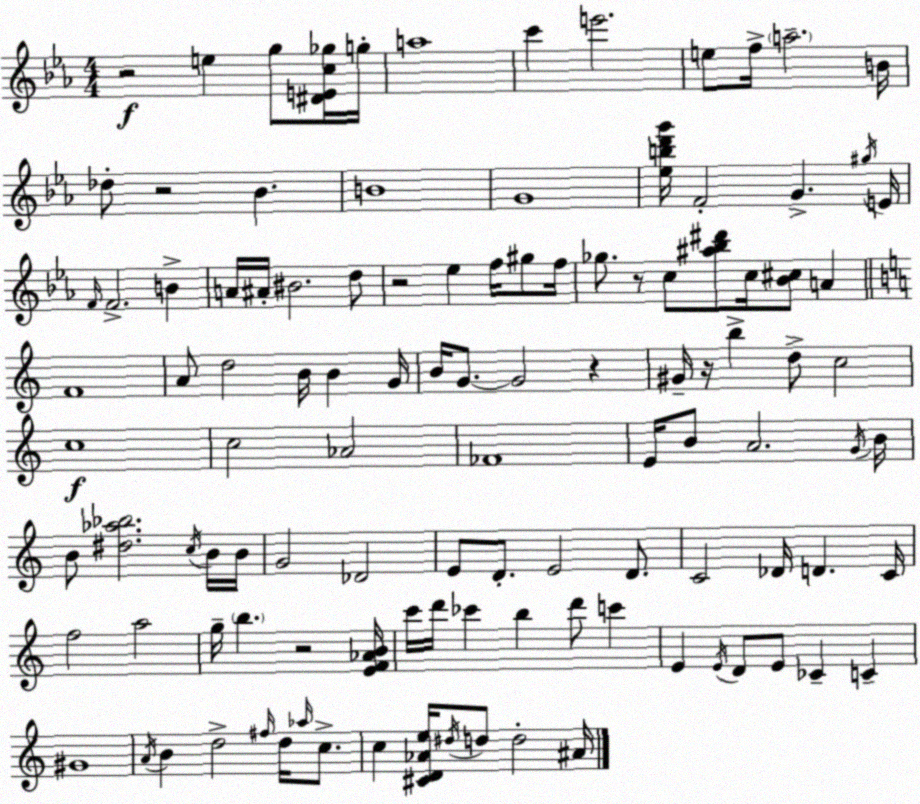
X:1
T:
M:4/4
L:1/8
K:Eb
!f!z4 =e2 g [^D=Ec_g]/2 .=g/2 | =a8 | c'2 =e'6 | =e !accent!f/2 !tenuto!=a6 =B/2 |
._d z4 B3 | =B8 | G8 | [e=bd'g']/2 .F4 !accent!G3 {/^g/2} =E/2 |
{F/2} !accent!F6 !accent!=B2 | =A/2 .^A/2 ^B6 d | z4 e2 f/2 ^g f/2 | _g3/2 z c [^ab^d'] c/2 [B^c] =A2 ||
K:C
F8 | A d4 B/2 B2 G/2 | B/2 G3/2- G4 z2 | !tenuto!^G/2 z/2 !accent!b2 !accent!d c4 |
!f!c8 | c4 _A4 | _F8 | E/2 B A6 {/G/2} B/2 |
B [^d_a_b]6 {/c/2} =B/2 =B/2 | G4 _D4 | E .D3/2 E4 D3/2 | C4 _D/2 =D3 C/2 |
f4 a4 | !tenuto!g/2 b3 z4 [EF_AB]/2 | c'/2 d'/2 _c'2 b2 d' =c'2 | E2 {/E/2} D E !tenuto!_C2 !tenuto!=C2 |
^G8 | {/A/2} B2 !accent!d4 {^f/2} d/2 {_a/2} !accent!c3/2 | c2 [^CD_Ae]/2 {/^d/2} =d .=d4 ^A/2 |]